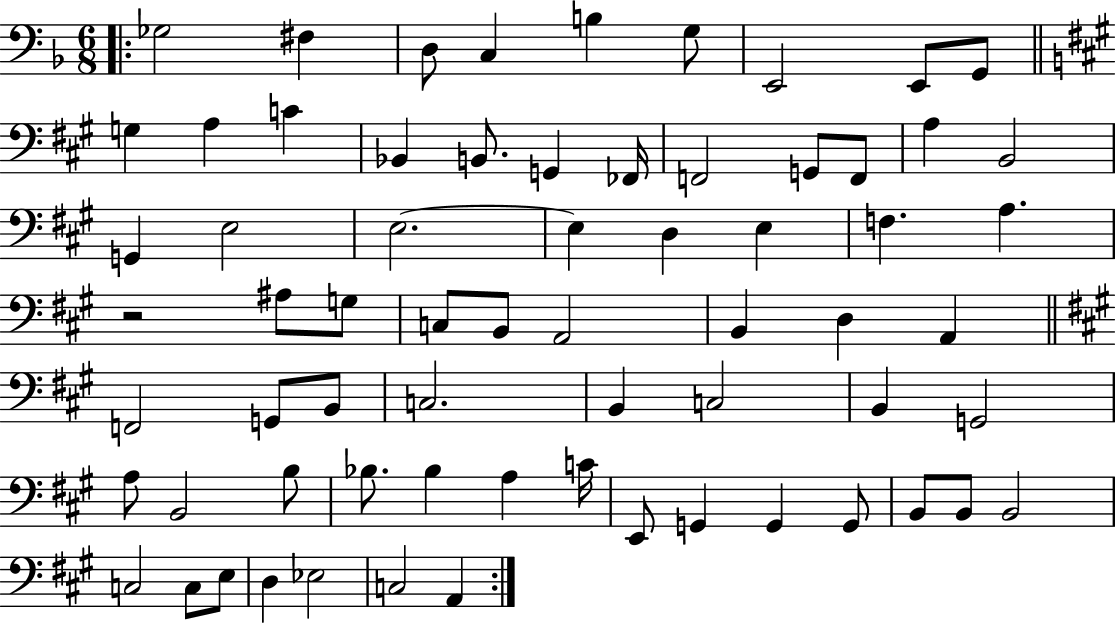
Gb3/h F#3/q D3/e C3/q B3/q G3/e E2/h E2/e G2/e G3/q A3/q C4/q Bb2/q B2/e. G2/q Fb2/s F2/h G2/e F2/e A3/q B2/h G2/q E3/h E3/h. E3/q D3/q E3/q F3/q. A3/q. R/h A#3/e G3/e C3/e B2/e A2/h B2/q D3/q A2/q F2/h G2/e B2/e C3/h. B2/q C3/h B2/q G2/h A3/e B2/h B3/e Bb3/e. Bb3/q A3/q C4/s E2/e G2/q G2/q G2/e B2/e B2/e B2/h C3/h C3/e E3/e D3/q Eb3/h C3/h A2/q